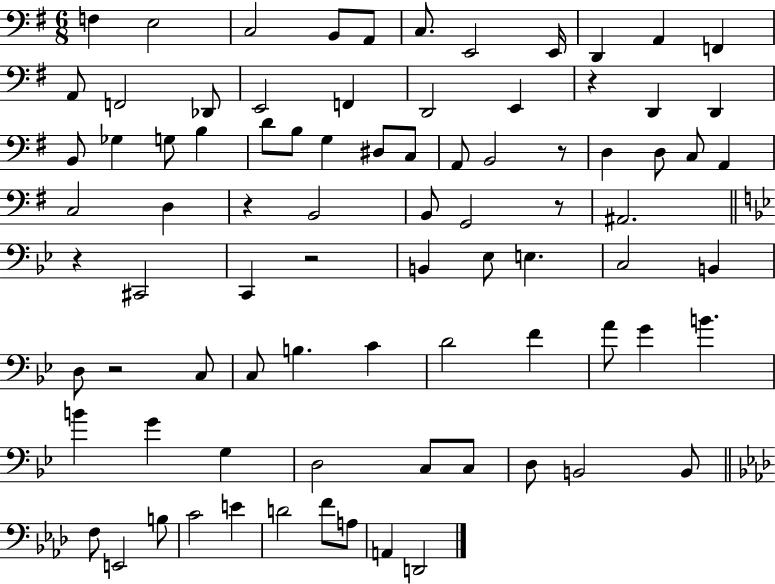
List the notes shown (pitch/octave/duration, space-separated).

F3/q E3/h C3/h B2/e A2/e C3/e. E2/h E2/s D2/q A2/q F2/q A2/e F2/h Db2/e E2/h F2/q D2/h E2/q R/q D2/q D2/q B2/e Gb3/q G3/e B3/q D4/e B3/e G3/q D#3/e C3/e A2/e B2/h R/e D3/q D3/e C3/e A2/q C3/h D3/q R/q B2/h B2/e G2/h R/e A#2/h. R/q C#2/h C2/q R/h B2/q Eb3/e E3/q. C3/h B2/q D3/e R/h C3/e C3/e B3/q. C4/q D4/h F4/q A4/e G4/q B4/q. B4/q G4/q G3/q D3/h C3/e C3/e D3/e B2/h B2/e F3/e E2/h B3/e C4/h E4/q D4/h F4/e A3/e A2/q D2/h